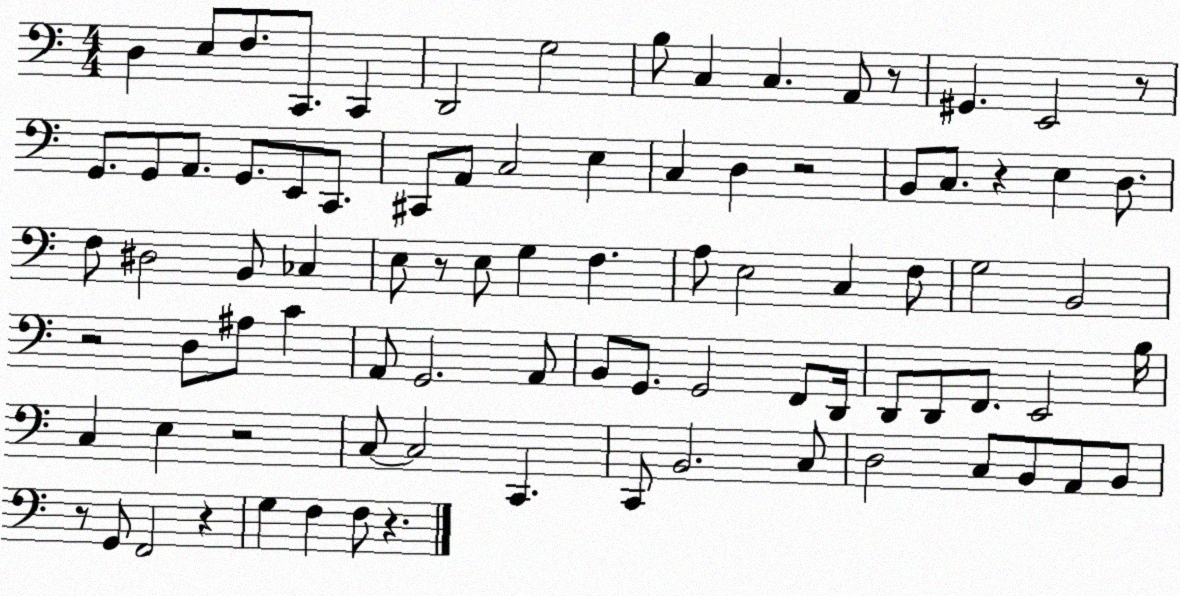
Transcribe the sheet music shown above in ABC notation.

X:1
T:
M:4/4
L:1/8
K:C clef=bass
D,2 E, F,3/2 C,,3/2 C,,2 | D,,4 G,4 | B, C,2 C,3 A,, z | ^G,,3 E,,4 z |
G,,3/2 G,, A,,3/2 G,,3/2 E,, C,,3/2 | ^C,, A,, =C,4 E,2 | C,2 D,2 z4 | B,, C,3/2 z2 E,2 D,3/2 |
F, ^D,4 B,, _C,2 | E, z E, G,2 F,3 | A, E,4 C,2 F, | G,4 B,,4 |
z4 D, ^A, C2 | A,, G,,6 A,, | B,, G,,3/2 G,,4 F,, D,,/2 | D,, D,, F,,3/2 E,,4 B,/2 |
C,2 E,2 z4 | C,- C,4 C,,3 | C,, B,,6 C, | D,4 C, B,, A,, B,, |
z G,, F,,4 z2 | G,2 F,2 F, z3 |]